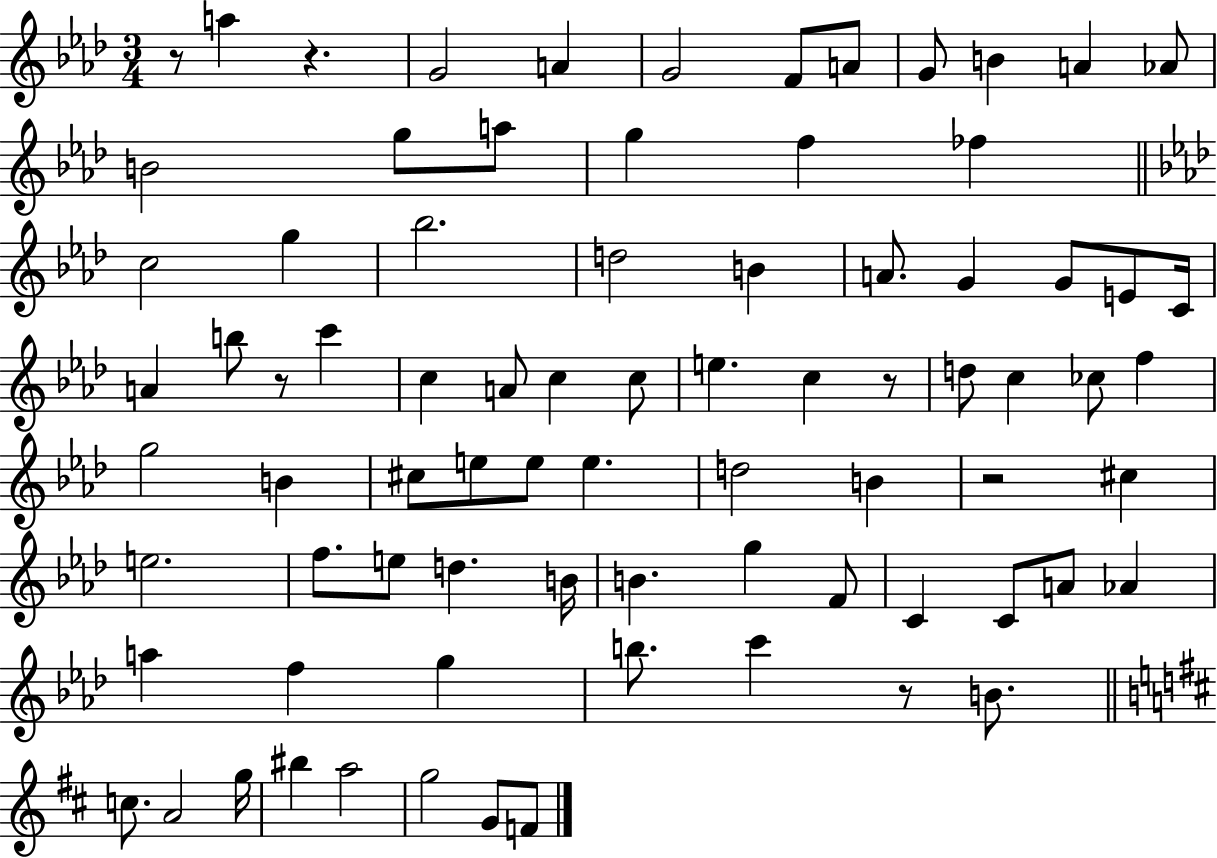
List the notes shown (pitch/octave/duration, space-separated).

R/e A5/q R/q. G4/h A4/q G4/h F4/e A4/e G4/e B4/q A4/q Ab4/e B4/h G5/e A5/e G5/q F5/q Fb5/q C5/h G5/q Bb5/h. D5/h B4/q A4/e. G4/q G4/e E4/e C4/s A4/q B5/e R/e C6/q C5/q A4/e C5/q C5/e E5/q. C5/q R/e D5/e C5/q Cb5/e F5/q G5/h B4/q C#5/e E5/e E5/e E5/q. D5/h B4/q R/h C#5/q E5/h. F5/e. E5/e D5/q. B4/s B4/q. G5/q F4/e C4/q C4/e A4/e Ab4/q A5/q F5/q G5/q B5/e. C6/q R/e B4/e. C5/e. A4/h G5/s B#5/q A5/h G5/h G4/e F4/e